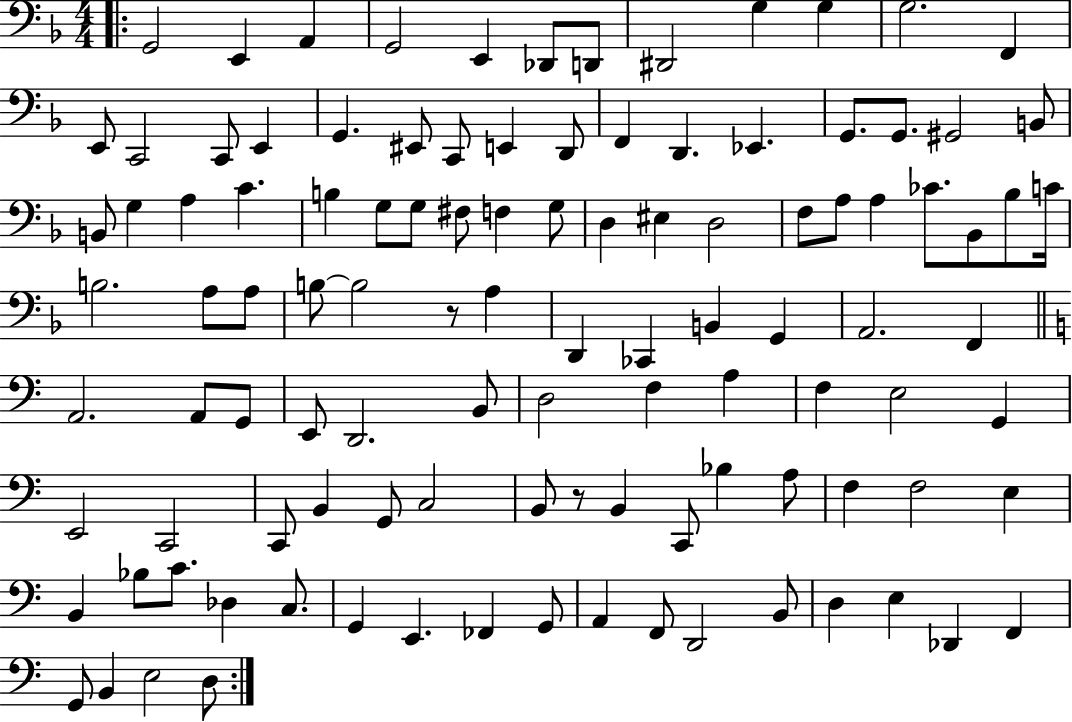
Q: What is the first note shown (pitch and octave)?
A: G2